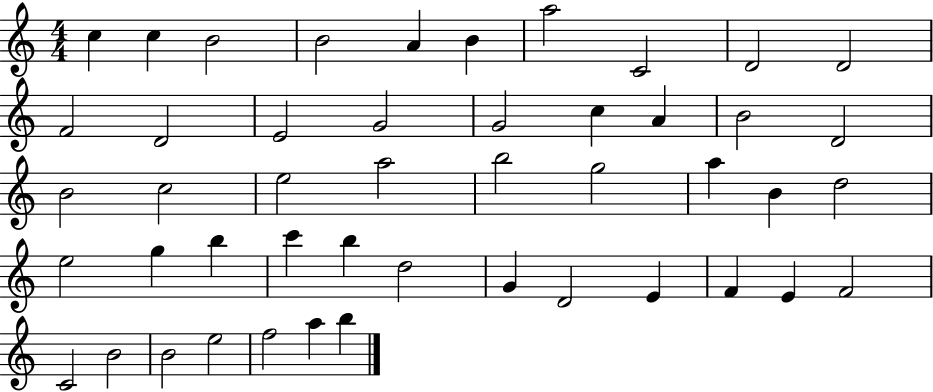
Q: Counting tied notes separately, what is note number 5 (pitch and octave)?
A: A4